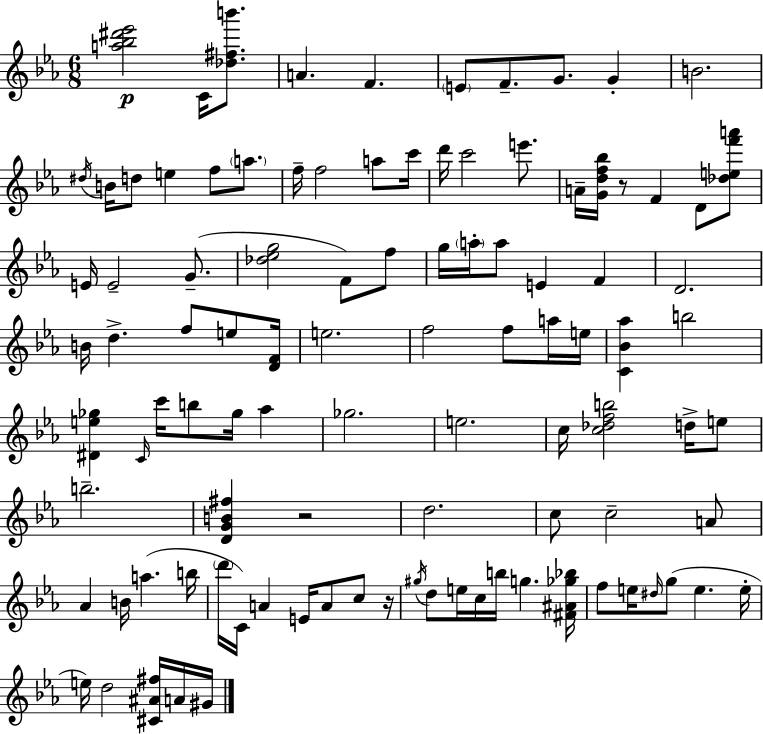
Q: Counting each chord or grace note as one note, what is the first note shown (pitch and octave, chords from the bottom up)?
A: [A5,Bb5,D#6,Eb6]